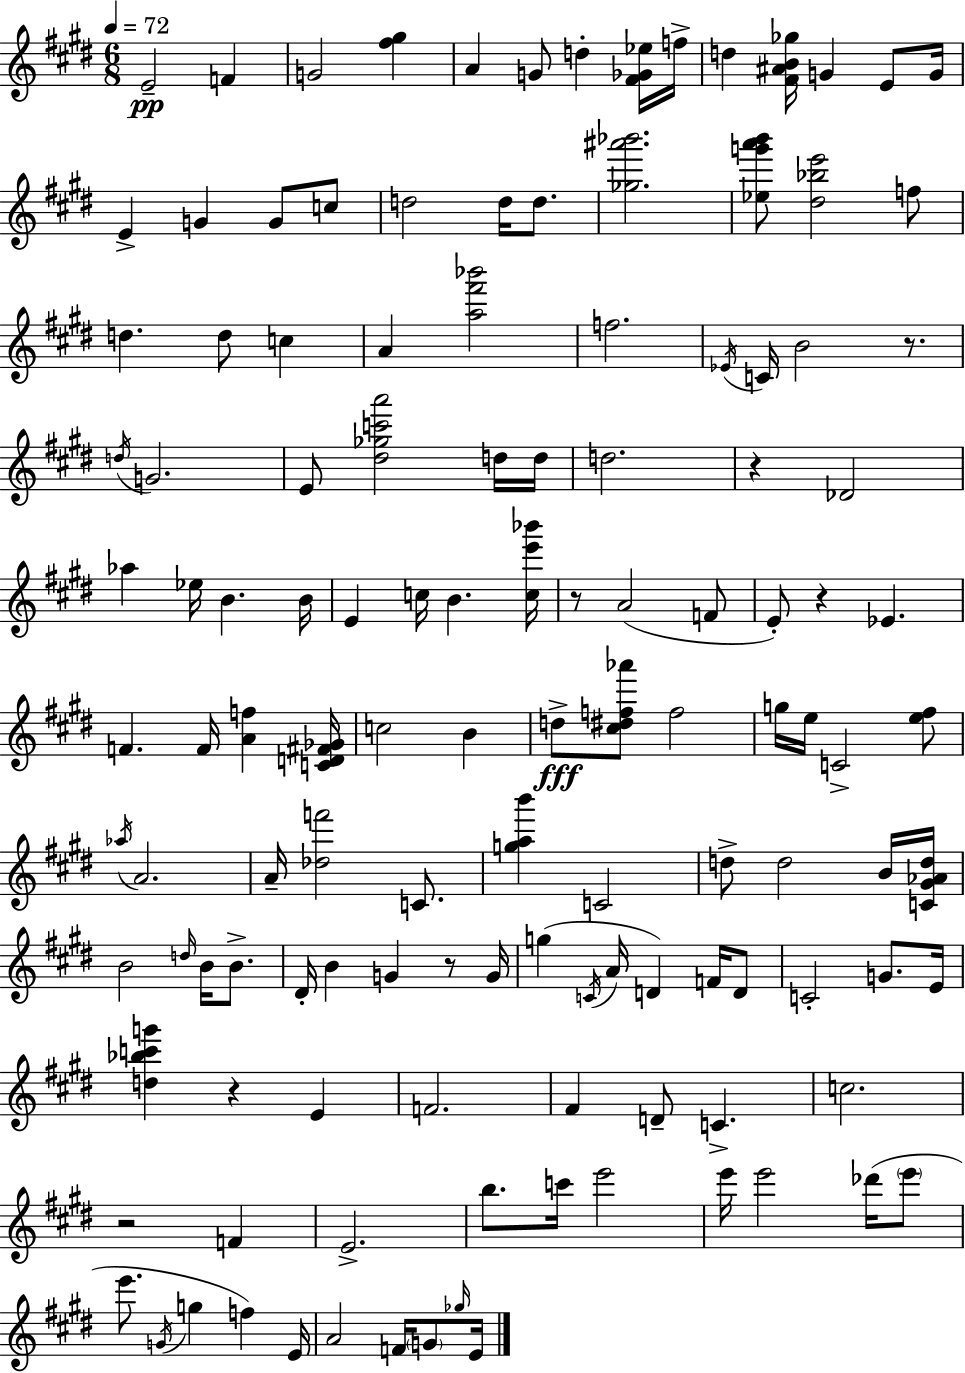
{
  \clef treble
  \numericTimeSignature
  \time 6/8
  \key e \major
  \tempo 4 = 72
  e'2--\pp f'4 | g'2 <fis'' gis''>4 | a'4 g'8 d''4-. <fis' ges' ees''>16 f''16-> | d''4 <fis' ais' b' ges''>16 g'4 e'8 g'16 | \break e'4-> g'4 g'8 c''8 | d''2 d''16 d''8. | <ges'' ais''' bes'''>2. | <ees'' g''' a''' b'''>8 <dis'' bes'' e'''>2 f''8 | \break d''4. d''8 c''4 | a'4 <a'' fis''' bes'''>2 | f''2. | \acciaccatura { ees'16 } c'16 b'2 r8. | \break \acciaccatura { d''16 } g'2. | e'8 <dis'' ges'' c''' a'''>2 d''16 d''16 | d''2. | r4 des'2 | \break aes''4 ees''16 b'4. b'16 | e'4 c''16 b'4. <c'' e''' bes'''>16 | r8 a'2( f'8 | e'8-.) r4 ees'4. | \break f'4. f'16 <a' f''>4 <c' d' fis' ges'>16 | c''2 b'4 | d''8->\fff <cis'' dis'' f'' aes'''>8 f''2 | g''16 e''16 c'2-> <e'' fis''>8 | \break \acciaccatura { aes''16 } a'2. | a'16-- <des'' f'''>2 c'8. | <g'' a'' b'''>4 c'2 | d''8-> d''2 b'16 <c' gis' aes' d''>16 | \break b'2 \grace { d''16 } b'16 b'8.-> | dis'16-. b'4 g'4 r8 g'16 | g''4( \acciaccatura { c'16 } a'16 d'4) f'16 d'8 | c'2-. g'8. e'16 | \break <d'' bes'' c''' g'''>4 r4 e'4 | f'2. | fis'4 d'8-- c'4.-> | c''2. | \break r2 f'4 | e'2.-> | b''8. c'''16 e'''2 | e'''16 e'''2 des'''16( \parenthesize e'''8 | \break e'''8. \acciaccatura { g'16 } g''4 f''4) e'16 | a'2 f'16 \parenthesize g'8 \grace { ges''16 } e'16 | \bar "|."
}